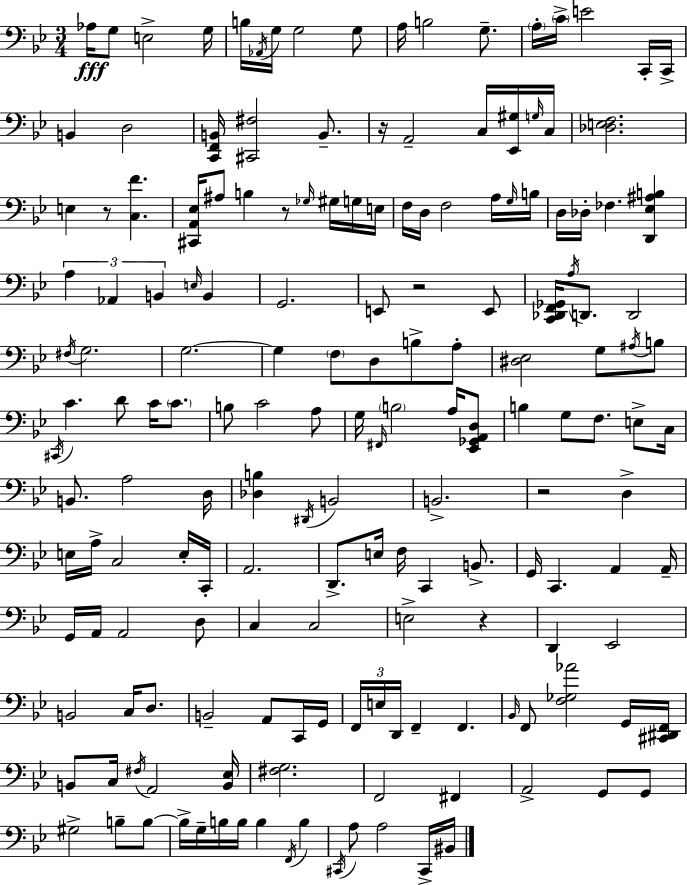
X:1
T:
M:3/4
L:1/8
K:Gm clef=bass
!fff!_A,/2 G, !accent!=E,4 G,/2 | =B,/2 {/_A,,/2} G,/2 G,4 G, | A,/2 =B,4 !tenuto!G,3/2 | .A,/2 !accent!C/2 =E4 .C,,/2 !accent!C,,/2 |
=B,,2 D,4 | [C,,F,,=B,,]/2 [^C,,^F,]4 !tenuto!=B,,3/2 | z/2 !tenuto!A,,4 C,/2 [E,,^G,]/2 {=G,/2} C,/2 | [_D,=E,F,]6 |
=E,2 z [C,F]3 | [^C,,A,,E,]/2 ^A, =B,2 z {_G,/2} ^G,/2 =G,/2 =E,/2 | F,/2 D,/2 F,4 A,/2 {G,/2} =B,/2 | D,/2 ._D,/2 _F,3 [=D,,E,^A,=B,]2 |
(3A,2 _A,,2 =B,,2 {=E,/2} =B,,2 | G,,6 | =E,, z4 =E,, | [C,,_D,,F,,_G,,]/2 {/A,/2} =D,,3/2 =D,,4 |
{/^F,/2} G,6 | G,6- | G,2 F, D, !accent!=B, .A, | [^D,E,]4 G, {/^A,/2} =B, |
{/^C,,/2} =C3 D =C/2 =C3/2 | =B, C4 A, | G,/2 {^F,,/2} =B,4 A,/2 [E,,_G,,A,,D,] | =B,2 G, F,3/2 !accent!=E, C,/2 |
=B,,3/2 A,4 D,/2 | [_D,=B,]2 {/^D,,/2} =B,,4 | !accent!=B,,6 | z4 !accent!D,2 |
=E,/2 !accent!A,/2 C,4 .=E,/2 .C,,/2 | A,,6 | !accent!D,,3/2 =E,/2 F,/2 C,,2 !accent!=B,,3/2 | G,,/2 C,,3 A,,2 !tenuto!A,,/2 |
G,,/2 A,,/2 A,,4 D, | C,2 C,4 | !accent!=E,4 z2 | D,,2 E,,4 |
=B,,4 C,/2 D,3/2 | !tenuto!=B,,4 A,, C,,/2 G,,/2 | (3F,,/2 =E,/2 D,,/2 !tenuto!F,,2 F,,3 | {B,,/2} F,, [F,_G,_A]4 =G,,/2 [^C,,^D,,F,,]/2 |
=B,, C,/2 {/^F,/2} A,,4 [=B,,E,]/2 | [^F,G,]6 | F,,4 ^F,,2 | !accent!A,,4 G,, G,, |
!accent!^G,4 !tenuto!=B, =B,- | !accent!=B,/2 !tenuto!G,/2 =B,/2 =B,/2 =B,2 {/F,,/2} =B,2 | {/^C,,/2} A, A,4 !accent!^C,,/2 ^B,,/2 |]